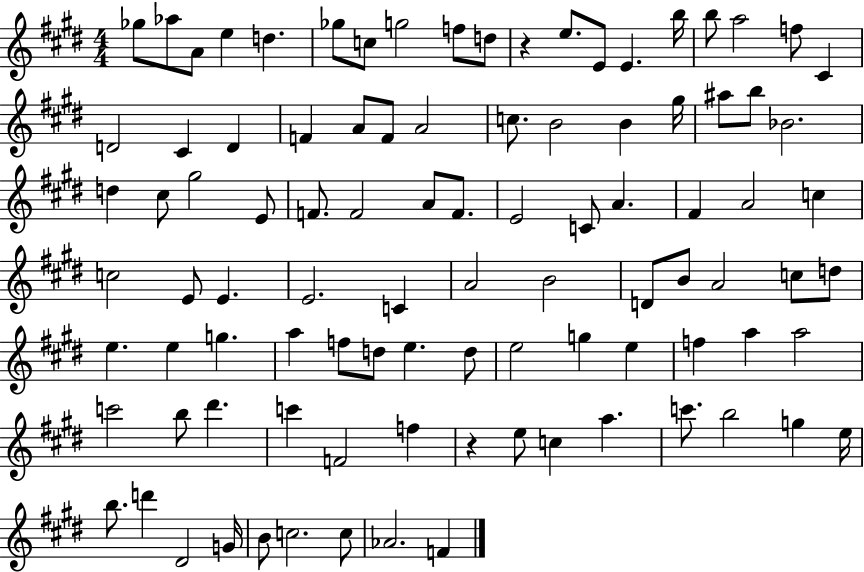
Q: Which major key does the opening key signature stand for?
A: E major